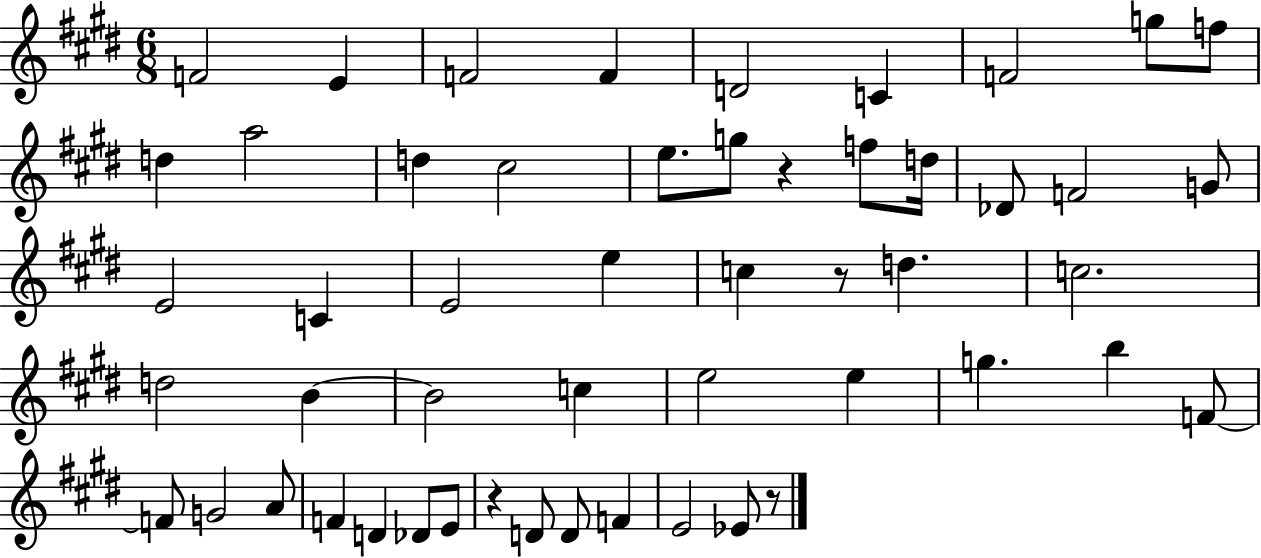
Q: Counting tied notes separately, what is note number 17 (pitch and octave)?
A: D5